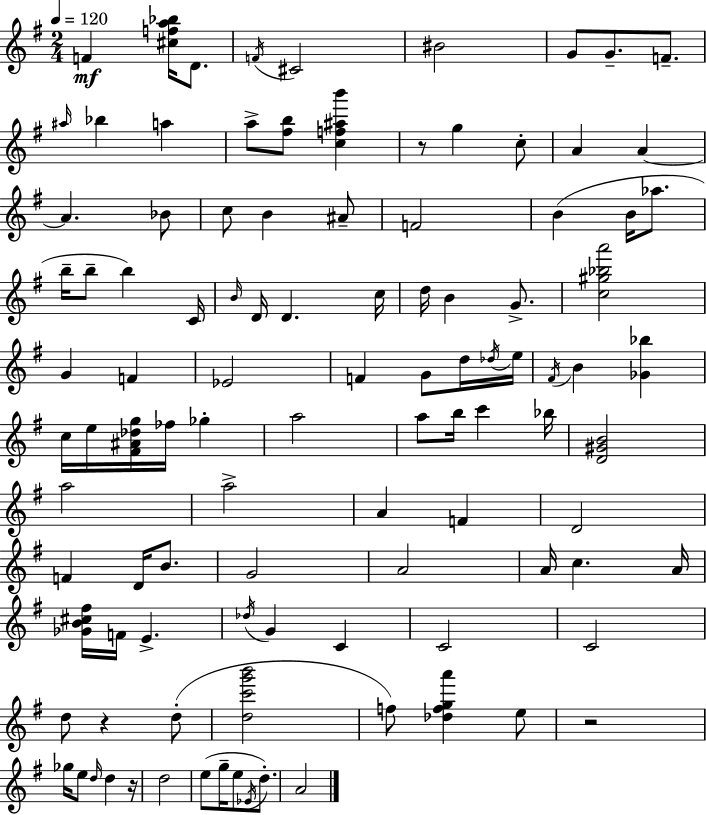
{
  \clef treble
  \numericTimeSignature
  \time 2/4
  \key g \major
  \tempo 4 = 120
  f'4\mf <cis'' f'' a'' bes''>16 d'8. | \acciaccatura { f'16 } cis'2 | bis'2 | g'8 g'8.-- f'8.-- | \break \grace { ais''16 } bes''4 a''4 | a''8-> <fis'' b''>8 <c'' f'' ais'' b'''>4 | r8 g''4 c''8-. | a'4 a'4~ | \break a'4. bes'8 | c''8 b'4 ais'8-- | f'2 | b'4( b'16 aes''8. | \break b''16-- b''8-- b''4) c'16 | \grace { b'16 } d'16 d'4. c''16 | d''16 b'4 g'8.-> | <c'' gis'' bes'' a'''>2 | \break g'4 f'4 | ees'2 | f'4 g'8 d''16 \acciaccatura { des''16 } e''16 | \acciaccatura { fis'16 } b'4 <ges' bes''>4 | \break c''16 e''16 <fis' ais' des'' g''>16 fes''16 ges''4-. | a''2 | a''8 b''16 c'''4 bes''16 | <d' gis' b'>2 | \break a''2 | a''2-> | a'4 f'4 | d'2 | \break f'4 d'16 b'8. | g'2 | a'2 | a'16 c''4. a'16 | \break <ges' b' cis'' fis''>16 f'16 e'4.-> | \acciaccatura { des''16 } g'4 c'4 | c'2 | c'2 | \break d''8 r4 d''8-.( | <d'' c''' g''' b'''>2 | f''8) <des'' f'' g'' a'''>4 e''8 | r2 | \break ges''16 e''8 \grace { d''16 } d''4 r16 | d''2 | e''8( g''16-- e''8 \acciaccatura { ees'16 }) d''8.-. | a'2 | \break \bar "|."
}